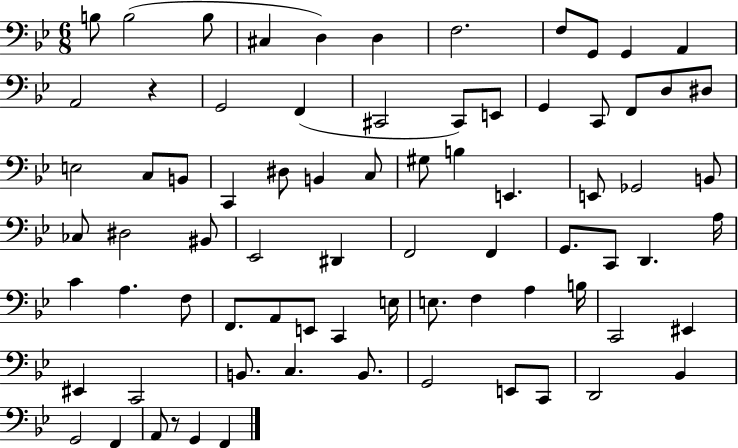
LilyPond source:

{
  \clef bass
  \numericTimeSignature
  \time 6/8
  \key bes \major
  b8 b2( b8 | cis4 d4) d4 | f2. | f8 g,8 g,4 a,4 | \break a,2 r4 | g,2 f,4( | cis,2 cis,8) e,8 | g,4 c,8 f,8 d8 dis8 | \break e2 c8 b,8 | c,4 dis8 b,4 c8 | gis8 b4 e,4. | e,8 ges,2 b,8 | \break ces8 dis2 bis,8 | ees,2 dis,4 | f,2 f,4 | g,8. c,8 d,4. a16 | \break c'4 a4. f8 | f,8. a,8 e,8 c,4 e16 | e8. f4 a4 b16 | c,2 eis,4 | \break eis,4 c,2 | b,8. c4. b,8. | g,2 e,8 c,8 | d,2 bes,4 | \break g,2 f,4 | a,8 r8 g,4 f,4 | \bar "|."
}